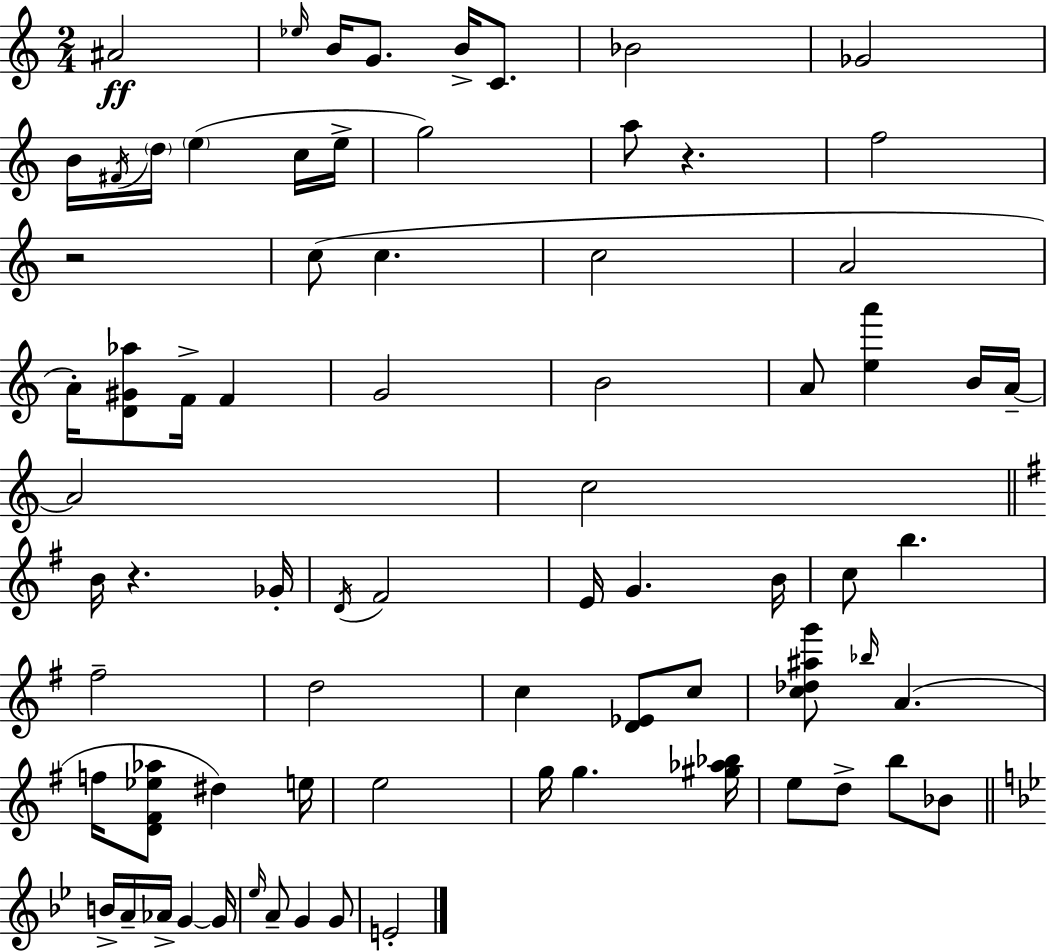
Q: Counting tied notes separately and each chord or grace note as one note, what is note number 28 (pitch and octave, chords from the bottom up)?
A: A4